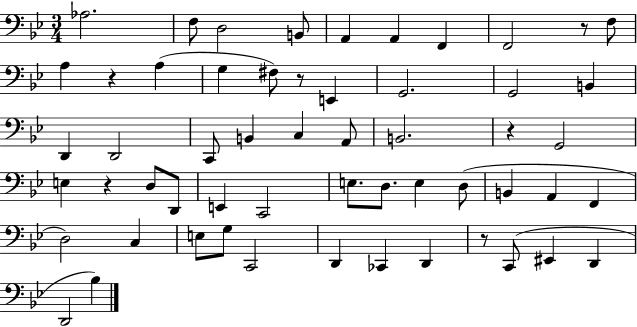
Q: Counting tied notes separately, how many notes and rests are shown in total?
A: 56